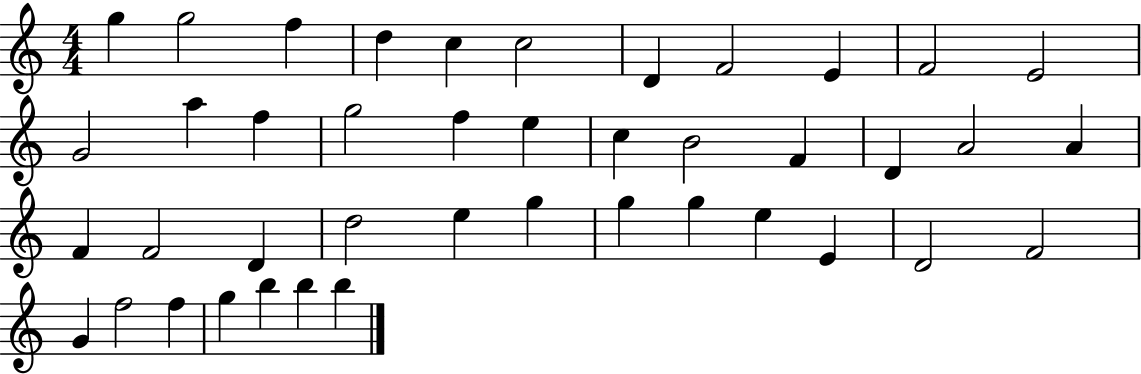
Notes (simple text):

G5/q G5/h F5/q D5/q C5/q C5/h D4/q F4/h E4/q F4/h E4/h G4/h A5/q F5/q G5/h F5/q E5/q C5/q B4/h F4/q D4/q A4/h A4/q F4/q F4/h D4/q D5/h E5/q G5/q G5/q G5/q E5/q E4/q D4/h F4/h G4/q F5/h F5/q G5/q B5/q B5/q B5/q